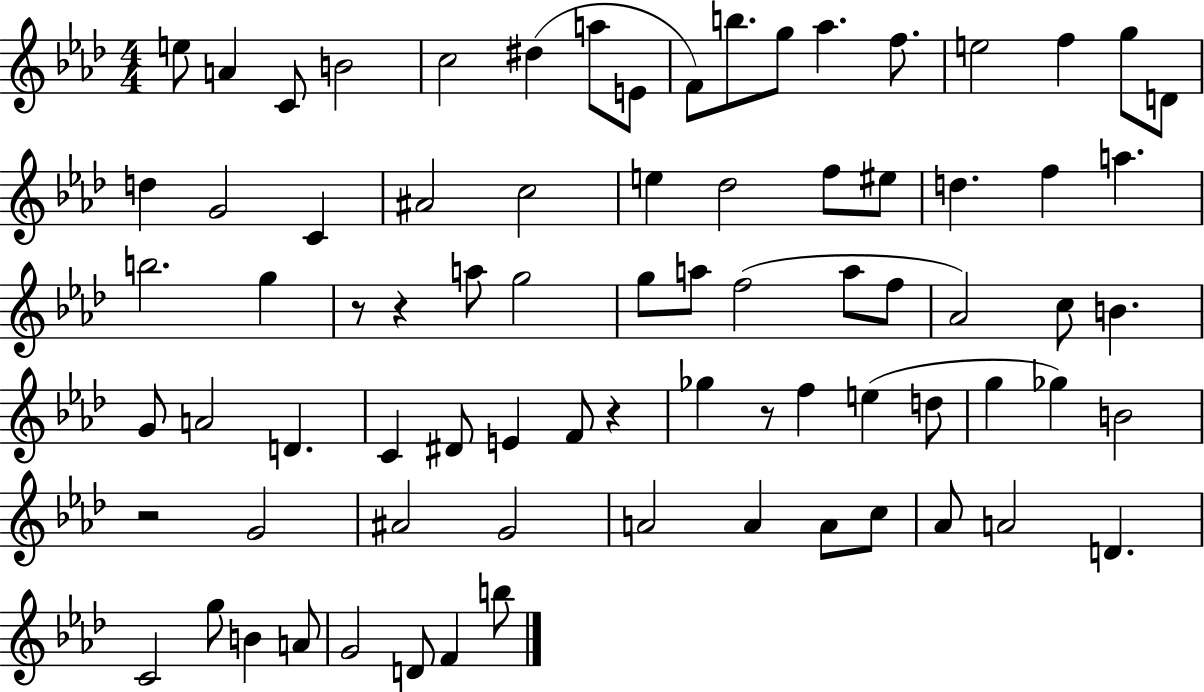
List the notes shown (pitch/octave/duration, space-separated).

E5/e A4/q C4/e B4/h C5/h D#5/q A5/e E4/e F4/e B5/e. G5/e Ab5/q. F5/e. E5/h F5/q G5/e D4/e D5/q G4/h C4/q A#4/h C5/h E5/q Db5/h F5/e E#5/e D5/q. F5/q A5/q. B5/h. G5/q R/e R/q A5/e G5/h G5/e A5/e F5/h A5/e F5/e Ab4/h C5/e B4/q. G4/e A4/h D4/q. C4/q D#4/e E4/q F4/e R/q Gb5/q R/e F5/q E5/q D5/e G5/q Gb5/q B4/h R/h G4/h A#4/h G4/h A4/h A4/q A4/e C5/e Ab4/e A4/h D4/q. C4/h G5/e B4/q A4/e G4/h D4/e F4/q B5/e